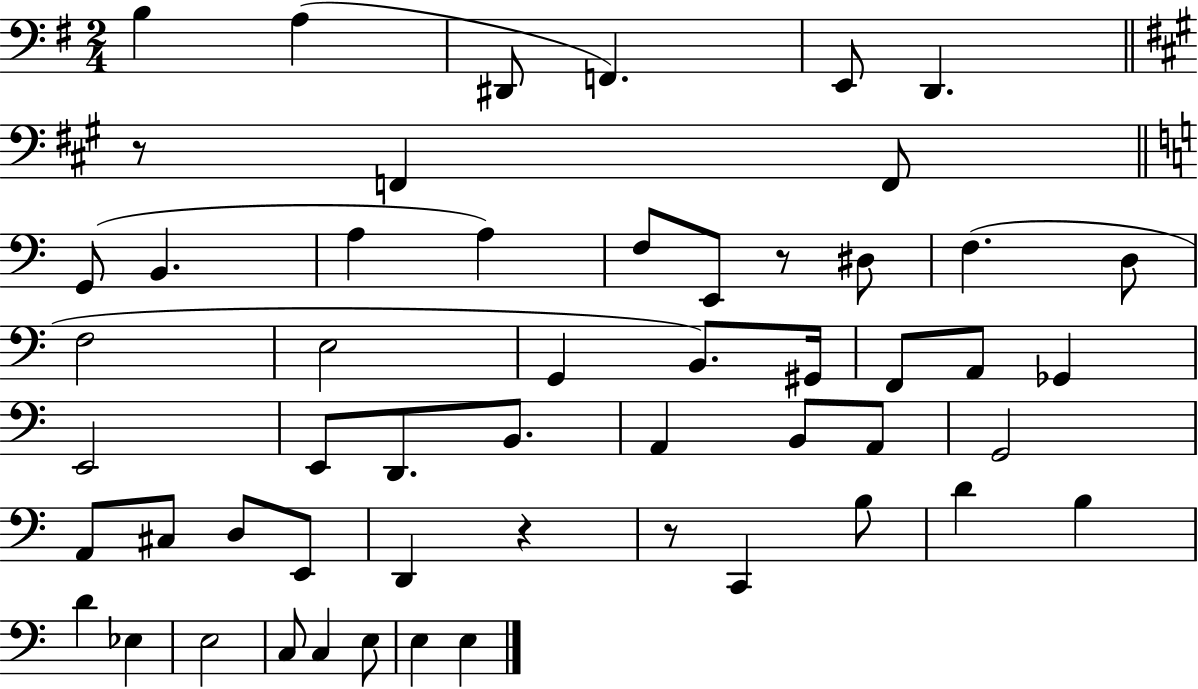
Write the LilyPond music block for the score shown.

{
  \clef bass
  \numericTimeSignature
  \time 2/4
  \key g \major
  b4 a4( | dis,8 f,4.) | e,8 d,4. | \bar "||" \break \key a \major r8 f,4 f,8 | \bar "||" \break \key c \major g,8( b,4. | a4 a4) | f8 e,8 r8 dis8 | f4.( d8 | \break f2 | e2 | g,4 b,8.) gis,16 | f,8 a,8 ges,4 | \break e,2 | e,8 d,8. b,8. | a,4 b,8 a,8 | g,2 | \break a,8 cis8 d8 e,8 | d,4 r4 | r8 c,4 b8 | d'4 b4 | \break d'4 ees4 | e2 | c8 c4 e8 | e4 e4 | \break \bar "|."
}